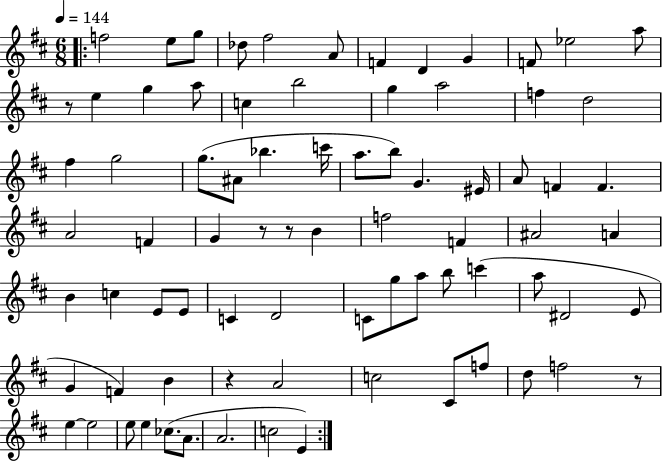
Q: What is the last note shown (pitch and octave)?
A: E4